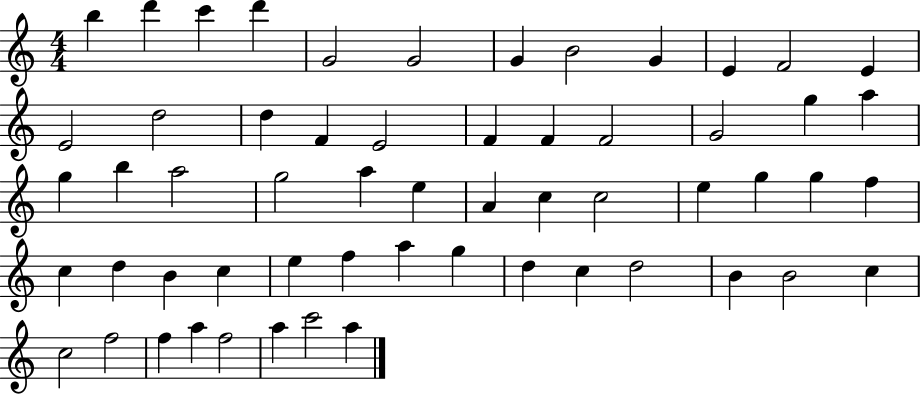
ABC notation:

X:1
T:
M:4/4
L:1/8
K:C
b2 d'2 c'2 d'2 | G4 G4 | G2 B4 G2 | E2 F4 E2 |
E4 d4 | d2 F2 E4 | F2 F2 F4 | G4 g2 a2 |
g2 b2 a4 | g4 a2 e2 | A2 c2 c4 | e2 g2 g2 f2 |
c2 d2 B2 c2 | e2 f2 a2 g2 | d2 c2 d4 | B2 B4 c2 |
c4 f4 | f2 a2 f4 | a2 c'4 a2 |]